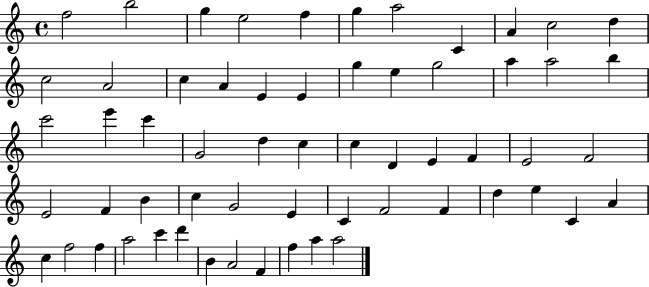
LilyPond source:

{
  \clef treble
  \time 4/4
  \defaultTimeSignature
  \key c \major
  f''2 b''2 | g''4 e''2 f''4 | g''4 a''2 c'4 | a'4 c''2 d''4 | \break c''2 a'2 | c''4 a'4 e'4 e'4 | g''4 e''4 g''2 | a''4 a''2 b''4 | \break c'''2 e'''4 c'''4 | g'2 d''4 c''4 | c''4 d'4 e'4 f'4 | e'2 f'2 | \break e'2 f'4 b'4 | c''4 g'2 e'4 | c'4 f'2 f'4 | d''4 e''4 c'4 a'4 | \break c''4 f''2 f''4 | a''2 c'''4 d'''4 | b'4 a'2 f'4 | f''4 a''4 a''2 | \break \bar "|."
}